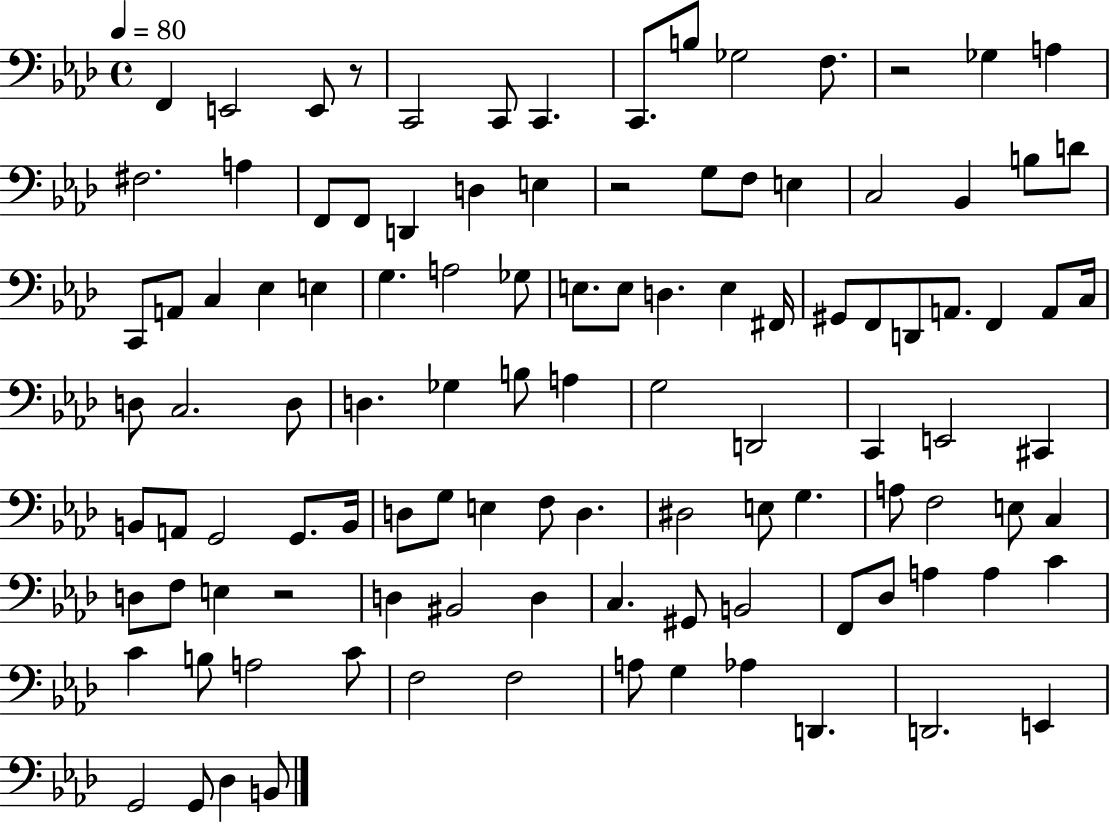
F2/q E2/h E2/e R/e C2/h C2/e C2/q. C2/e. B3/e Gb3/h F3/e. R/h Gb3/q A3/q F#3/h. A3/q F2/e F2/e D2/q D3/q E3/q R/h G3/e F3/e E3/q C3/h Bb2/q B3/e D4/e C2/e A2/e C3/q Eb3/q E3/q G3/q. A3/h Gb3/e E3/e. E3/e D3/q. E3/q F#2/s G#2/e F2/e D2/e A2/e. F2/q A2/e C3/s D3/e C3/h. D3/e D3/q. Gb3/q B3/e A3/q G3/h D2/h C2/q E2/h C#2/q B2/e A2/e G2/h G2/e. B2/s D3/e G3/e E3/q F3/e D3/q. D#3/h E3/e G3/q. A3/e F3/h E3/e C3/q D3/e F3/e E3/q R/h D3/q B#2/h D3/q C3/q. G#2/e B2/h F2/e Db3/e A3/q A3/q C4/q C4/q B3/e A3/h C4/e F3/h F3/h A3/e G3/q Ab3/q D2/q. D2/h. E2/q G2/h G2/e Db3/q B2/e